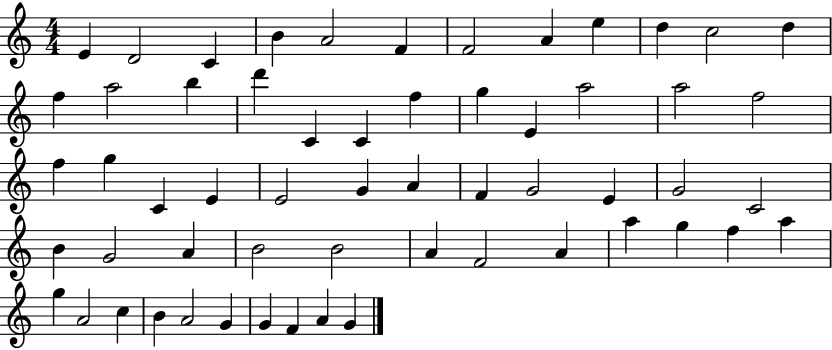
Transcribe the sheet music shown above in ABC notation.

X:1
T:
M:4/4
L:1/8
K:C
E2 D4 C2 | B2 A4 F2 | F4 A2 e2 | d2 c4 d2 |
f2 a4 b2 | d'2 C2 C2 f2 | g2 E2 a4 | a4 f4 |
f2 g2 C2 E2 | E4 G2 A2 | F2 G4 E2 | G4 C4 |
B2 G4 A2 | B4 B4 | A2 F4 A2 | a2 g2 f2 a2 |
g2 A4 c2 | B2 A4 G2 | G2 F2 A2 G2 |]